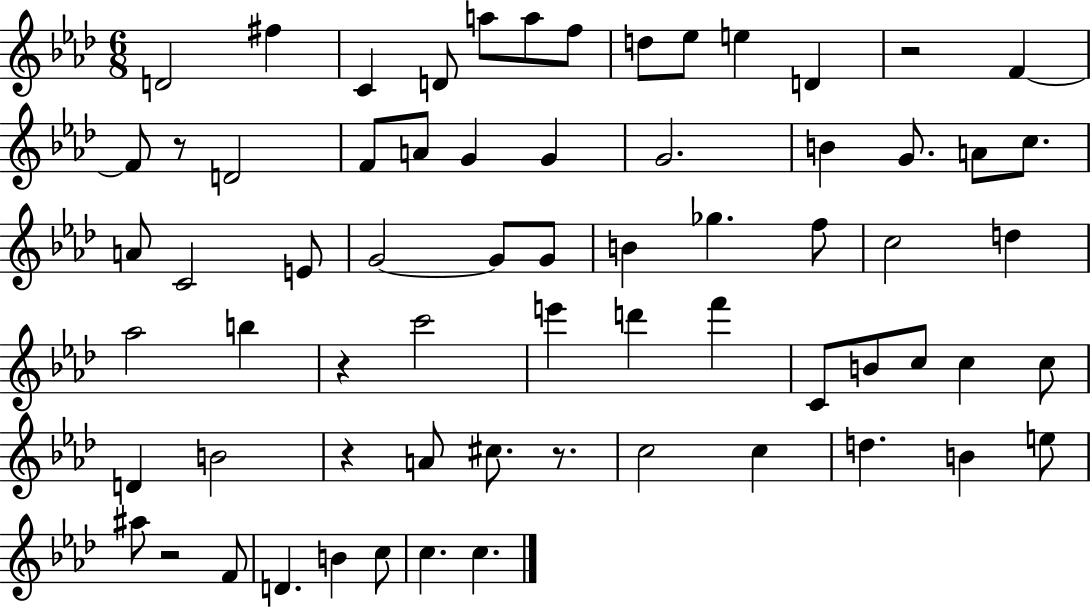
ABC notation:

X:1
T:
M:6/8
L:1/8
K:Ab
=D4 ^f2 | C2 =D =a =a f | =d e =e2 =D2 | z4 F2- |
F z =D4 | F =A G2 G2 | G6 | =B2 G3/2 =A c3/2 |
=A C4 =E | G4- G G | =B2 _g3 f | c4 =d2 |
a4 =b2 | z2 c'4 | =e'2 =d'2 f'2 | C =B c c2 c |
=D2 =B4 | z2 =A ^c3/2 z3/2 | c4 c2 | =d3 =B2 =e |
^a z4 F | =D3 =B2 c | c3 c3 |]